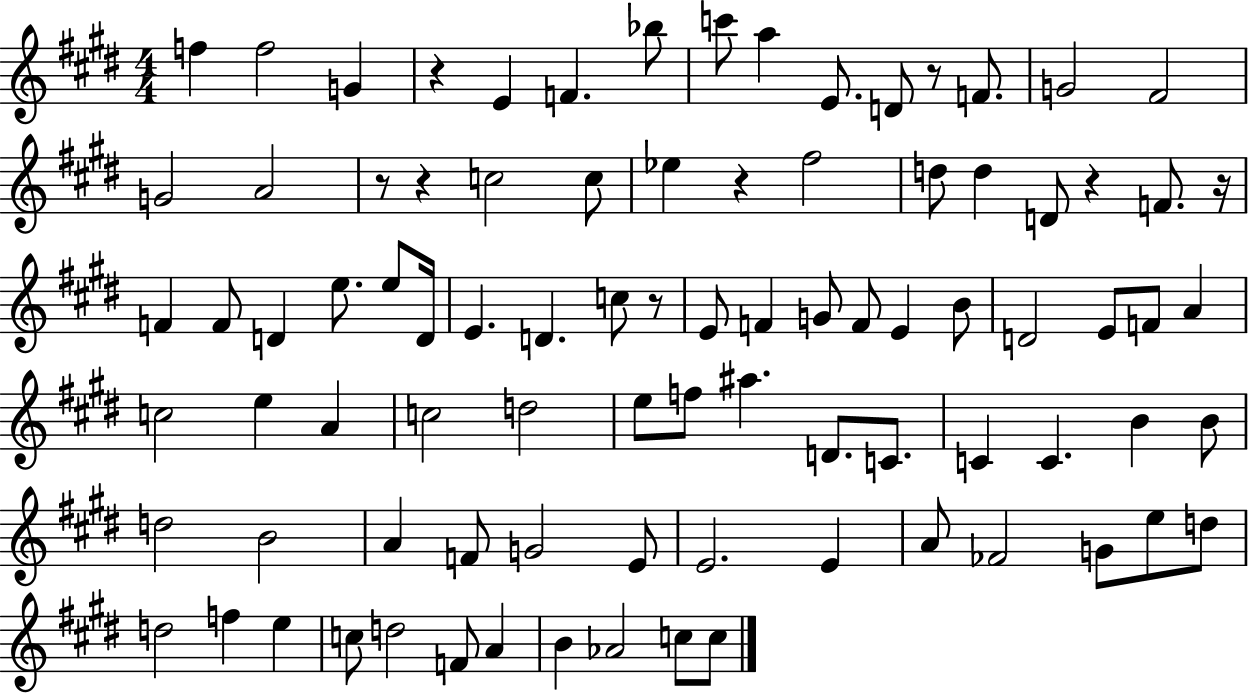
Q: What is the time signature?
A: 4/4